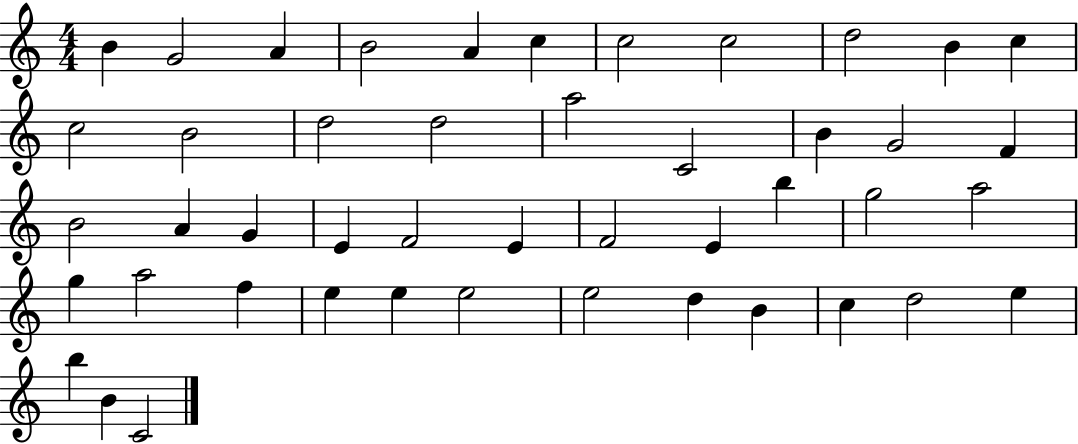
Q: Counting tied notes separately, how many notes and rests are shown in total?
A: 46